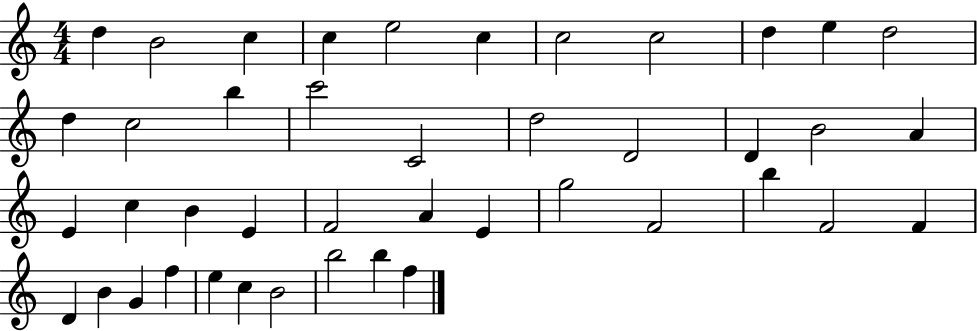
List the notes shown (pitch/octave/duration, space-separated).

D5/q B4/h C5/q C5/q E5/h C5/q C5/h C5/h D5/q E5/q D5/h D5/q C5/h B5/q C6/h C4/h D5/h D4/h D4/q B4/h A4/q E4/q C5/q B4/q E4/q F4/h A4/q E4/q G5/h F4/h B5/q F4/h F4/q D4/q B4/q G4/q F5/q E5/q C5/q B4/h B5/h B5/q F5/q